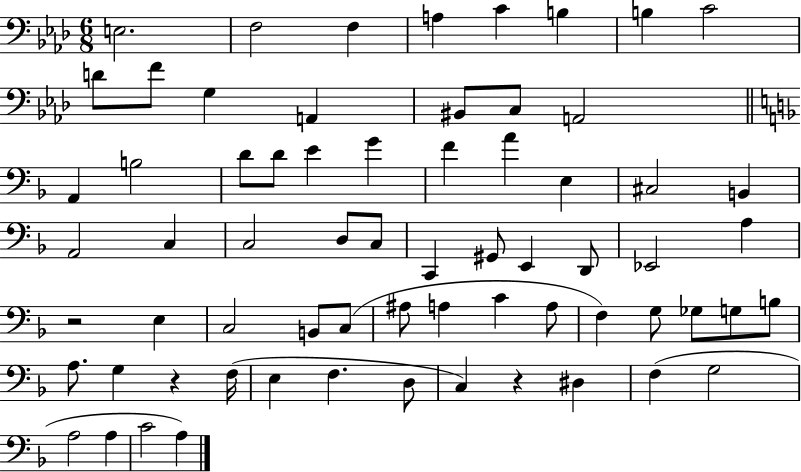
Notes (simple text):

E3/h. F3/h F3/q A3/q C4/q B3/q B3/q C4/h D4/e F4/e G3/q A2/q B#2/e C3/e A2/h A2/q B3/h D4/e D4/e E4/q G4/q F4/q A4/q E3/q C#3/h B2/q A2/h C3/q C3/h D3/e C3/e C2/q G#2/e E2/q D2/e Eb2/h A3/q R/h E3/q C3/h B2/e C3/e A#3/e A3/q C4/q A3/e F3/q G3/e Gb3/e G3/e B3/e A3/e. G3/q R/q F3/s E3/q F3/q. D3/e C3/q R/q D#3/q F3/q G3/h A3/h A3/q C4/h A3/q